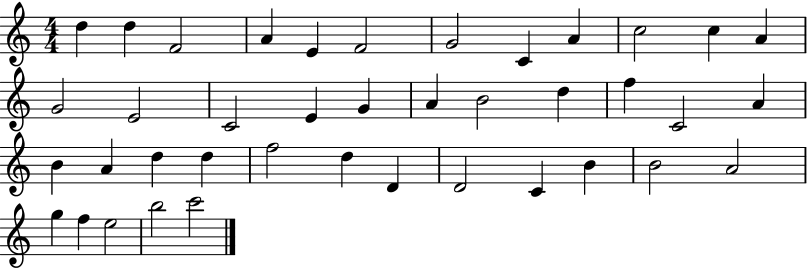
X:1
T:
M:4/4
L:1/8
K:C
d2 d2 F4 | A2 E2 F4 | G4 C2 A2 | c4 c2 A2 |
G4 E4 | C4 E2 G2 | A2 B4 d2 | f2 C4 A2 |
B2 A2 d2 d2 | f4 d2 D2 | D4 C2 B2 | B4 A4 |
g2 f2 e4 | b4 c'4 |]